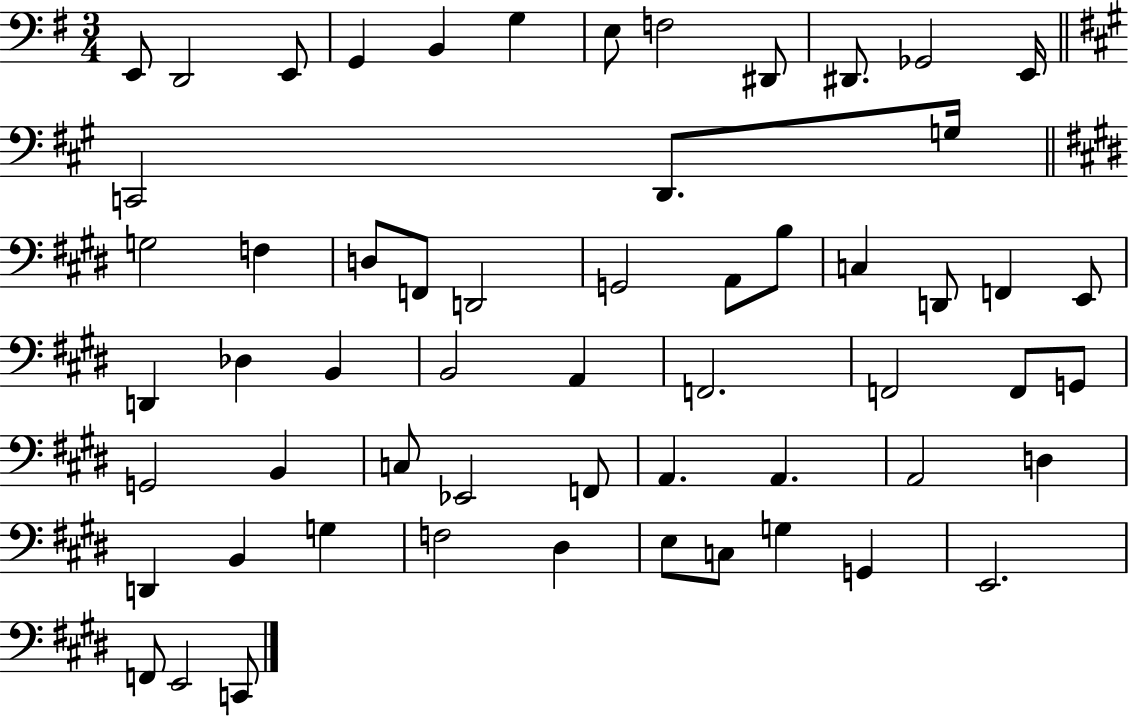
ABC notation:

X:1
T:
M:3/4
L:1/8
K:G clef=bass
E,, D,,4 E,, | G,,2 B,,2 G,2 | E, =F,4 ^D,, | ^D,,3/2 _G,,4 E,,/2 ||
K:A clef=bass
=C,,4 D,,3/2 =G,/2 ||
K:E clef=bass
=G,4 =F,2 | =D, =F,, =D,,4 | =G,,4 A,, B, | =C,2 =D,, =F,,2 E,, |
=D,,2 _D,2 B,,2 | B,,4 A,,2 | =F,,6 | =F,,4 =F,, =G,, |
=G,,4 B,,2 | =C, _E,,4 =F,, | A,,3 A,,3 | A,,4 =D,2 |
=D,,2 B,,2 =G,2 | =F,4 D,2 | E, =C, =G,2 =G,,2 | E,,6 |
=F,, E,,4 =C,, |]